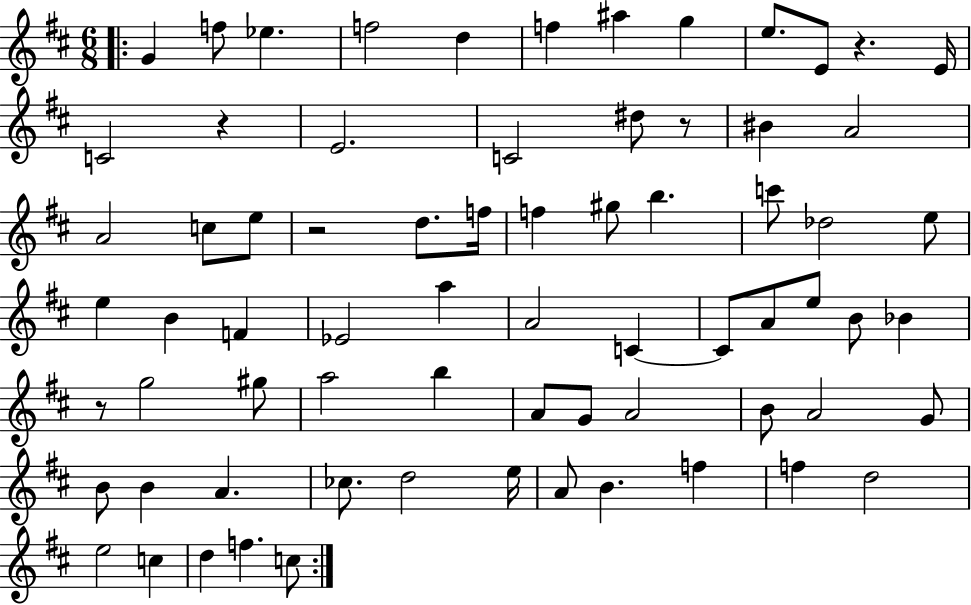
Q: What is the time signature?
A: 6/8